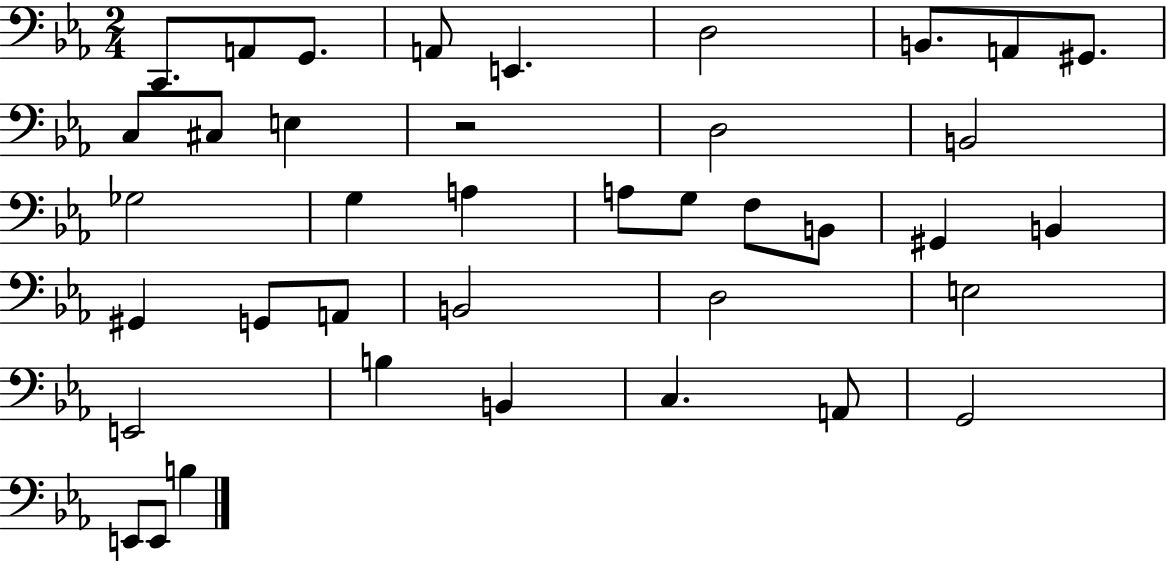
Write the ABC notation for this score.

X:1
T:
M:2/4
L:1/8
K:Eb clef=bass
C,,3/2 =A,, G,,3/2 | =A,, =E,,3 | D,4 | =B,,3/2 =A,, ^G,,3/2 |
C, ^C, =E,2 | z4 | D,4 | =B,,4 |
_G,4 | G,2 =A,2 | =A, G, F, =B,, | ^G,,2 =B,,2 |
^G,,2 =G,, =A,, | =B,,4 | D,4 | =E,4 |
=E,,4 | =B,2 =B,,2 | C,3 =A,, | G,,4 |
=E,, =E,, =B,2 |]